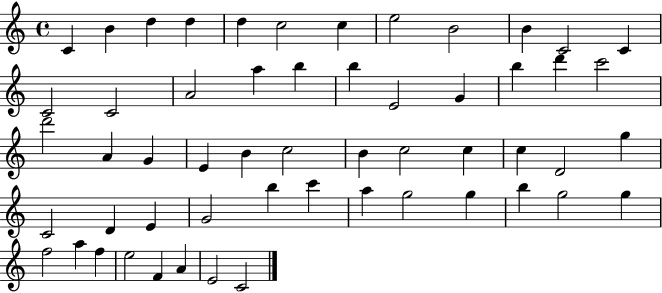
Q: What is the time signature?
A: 4/4